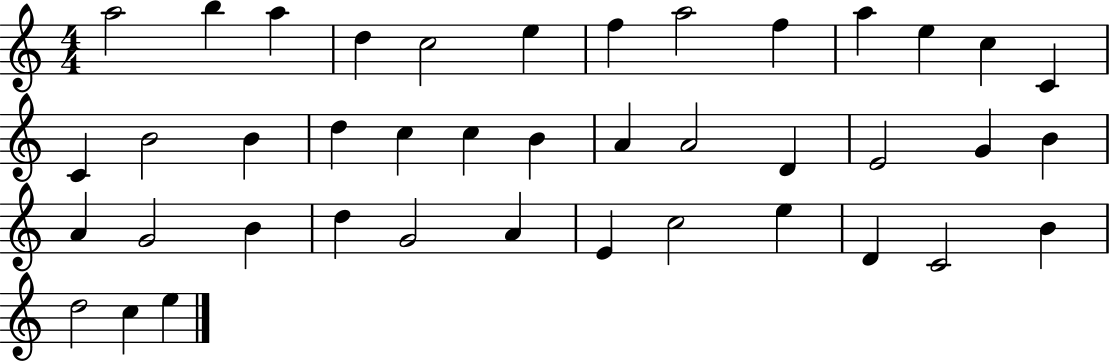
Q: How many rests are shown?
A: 0